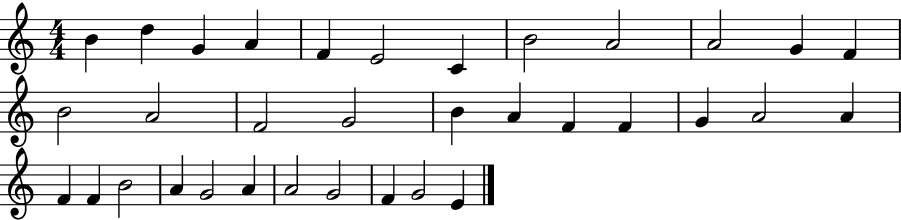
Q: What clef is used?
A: treble